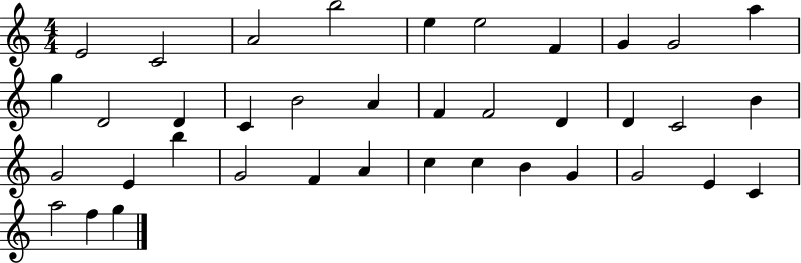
E4/h C4/h A4/h B5/h E5/q E5/h F4/q G4/q G4/h A5/q G5/q D4/h D4/q C4/q B4/h A4/q F4/q F4/h D4/q D4/q C4/h B4/q G4/h E4/q B5/q G4/h F4/q A4/q C5/q C5/q B4/q G4/q G4/h E4/q C4/q A5/h F5/q G5/q